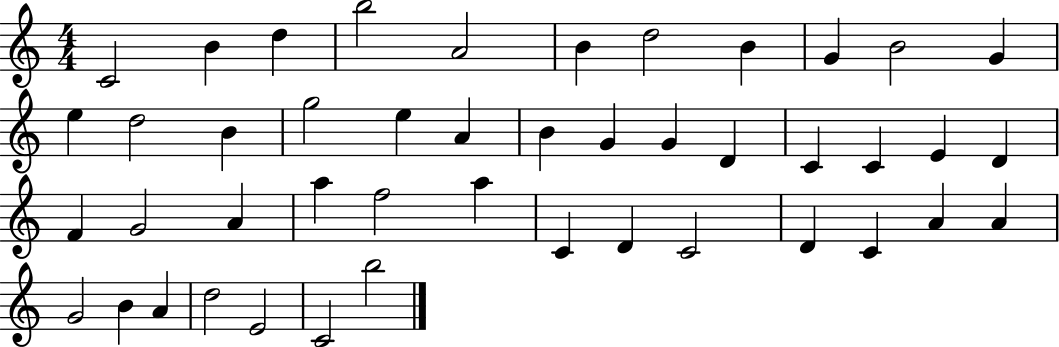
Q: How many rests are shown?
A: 0